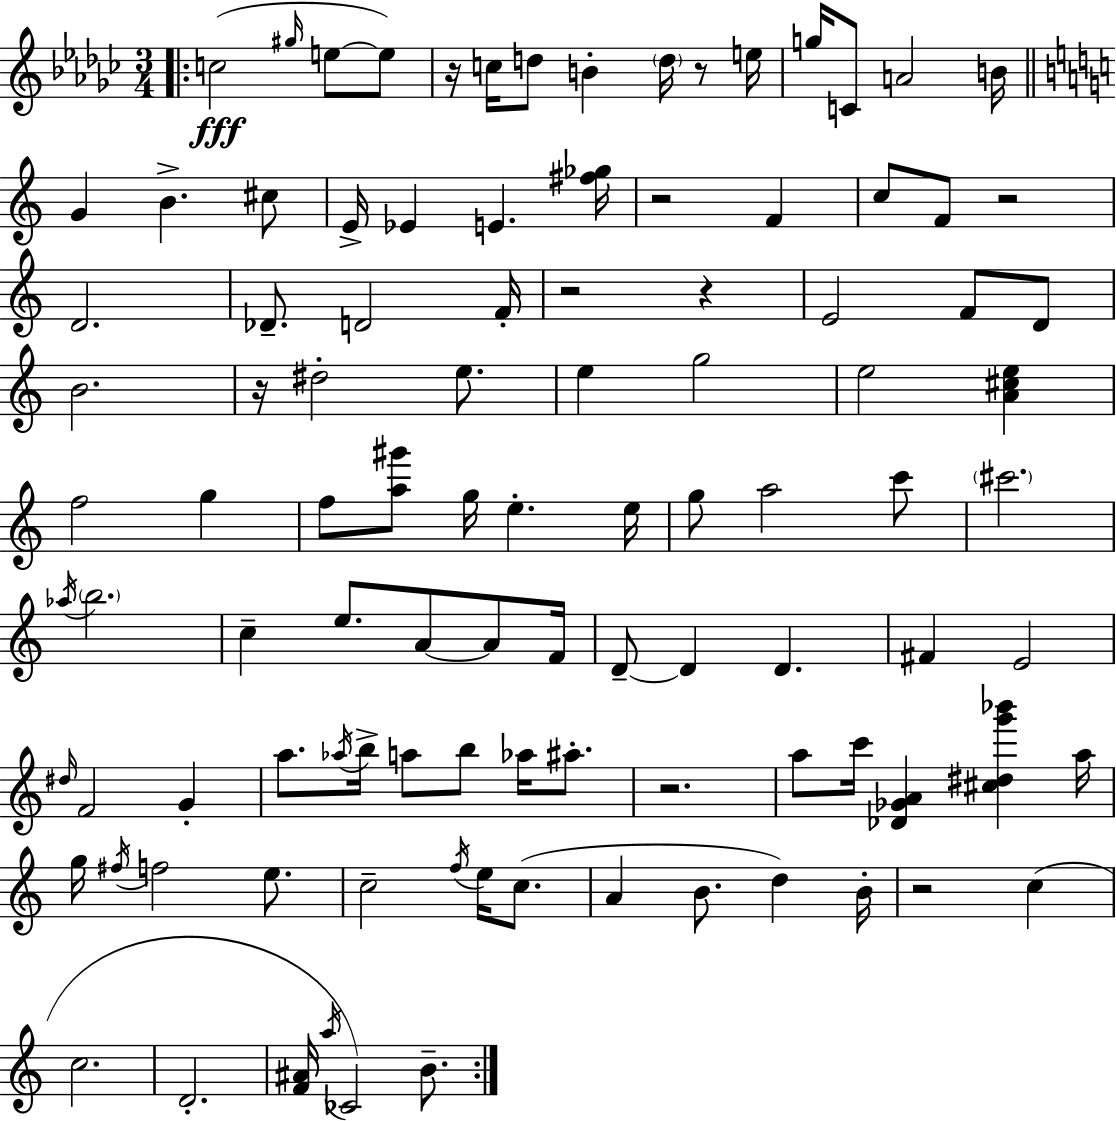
X:1
T:
M:3/4
L:1/8
K:Ebm
|: (!fff!=c4 {^g/2} =e- =e) | z/2 =c/2 =d .=B2 =d/2 z =e/2 | =g/2 =C =A4 =B/2 ||
K:C
G2 !accent!B3 ^c | !accent!E/2 _E2 =E3 [^f_g]/2 | z4 F2 | c F z4 |
D6 | !tenuto!_D3/2 =D4 .F/2 | z4 z2 | E4 F D |
B6 | z/2 .^d4 e3/2 | e2 g4 | e4 [A^ce]2 |
f4 g2 | f [a^g'] =g/2 .e3 e/2 | g a4 c' | ^c'6 |
{/_a/2} b6 | !tenuto!c2 e3/2 A- A F/2 | !tenuto!D- D2 D3 | ^F2 E4 |
{^d/2} F4 .G2 | a3/2 {/_a/2} !accent!b/2 =a b _a/2 .^a3/2 | z6 | a c'/2 [_D_GA]2 [^c^d=g'_b']2 a/2 |
g/2 {/^f/2} =f4 e3/2 | !tenuto!c4 {/f/2} e/2 (c3/2 | A2 B3/2 d2) .B/2 | z4 (c2 |
c6 | .D6 | [F^A]/2 {/=a/2} _C4) !tenuto!B3/2 :|